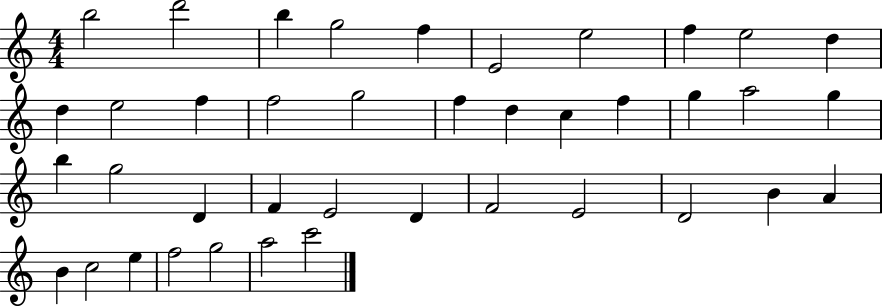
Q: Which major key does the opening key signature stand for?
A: C major